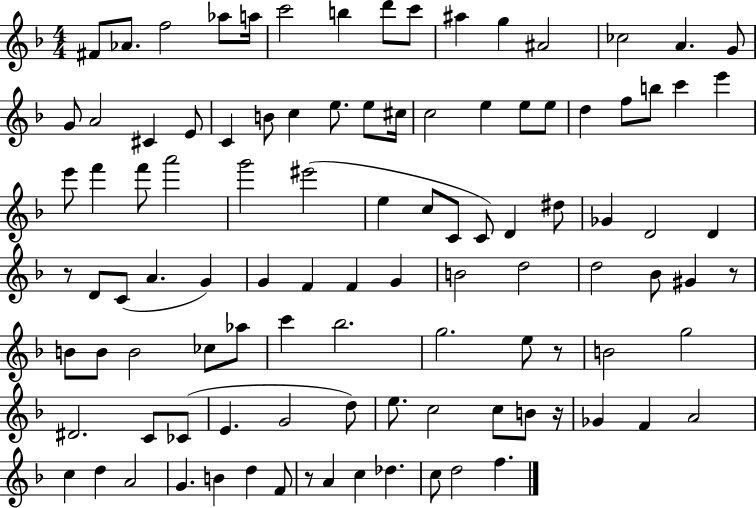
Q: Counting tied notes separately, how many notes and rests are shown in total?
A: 104